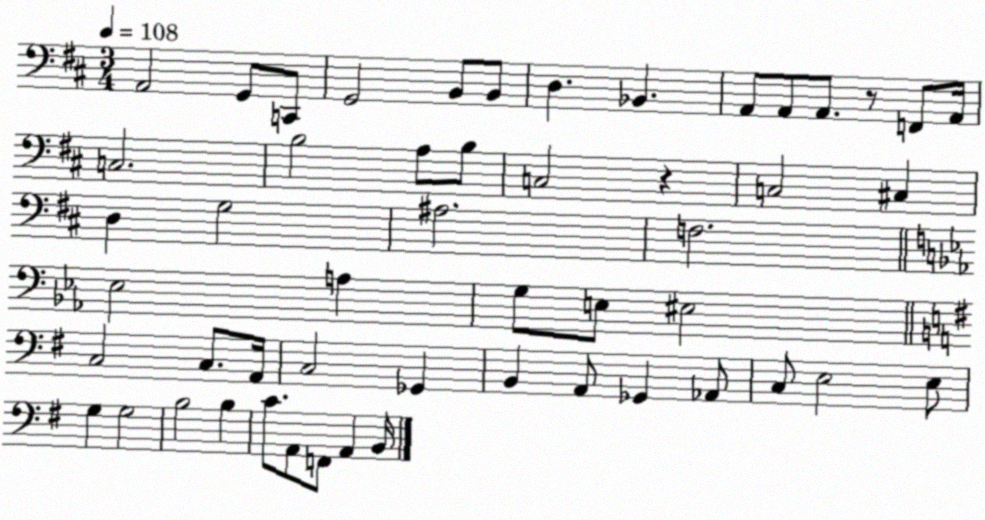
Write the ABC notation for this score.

X:1
T:
M:3/4
L:1/8
Q:1/4=108
K:D clef=bass
A,,4 G,, =C,, | G,,4 B,, B,, | D,3 _B,,3 | A,, A,, A,,3/2 z =F,, A,,/2 |
=C,6 | B,4 A, B, | =C,4 z2 | =C,4 ^C,2 |
D,2 G,4 | ^A,6 | =F,6 ||
K:Cm clef=bass
E,4 =A,2 | G, =E, ^E,4 ||
K:G clef=bass
C,4 C,3/2 A,,/2 | C,4 _G,,2 | B,,2 A,, _G,,2 _A,, | C, E,4 E, |
G,2 G,4 | B,4 B,2 | C3/2 A,, =F,, A,,2 B,,/2 |]